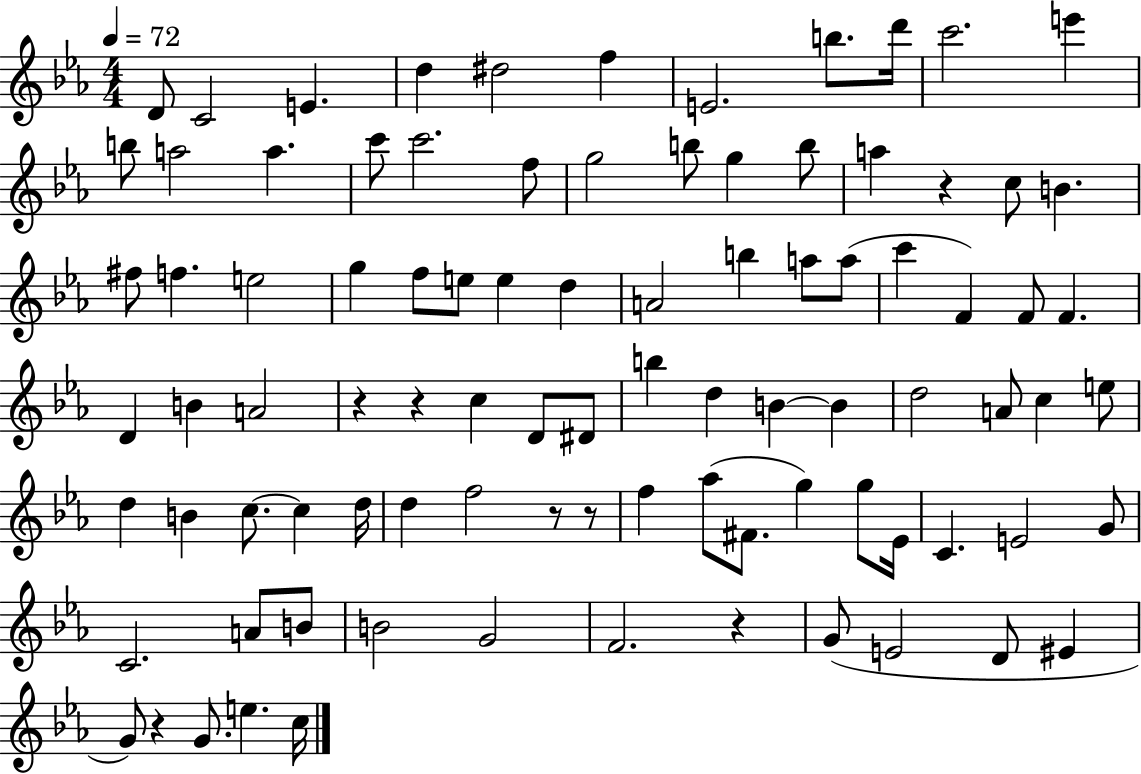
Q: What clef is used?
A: treble